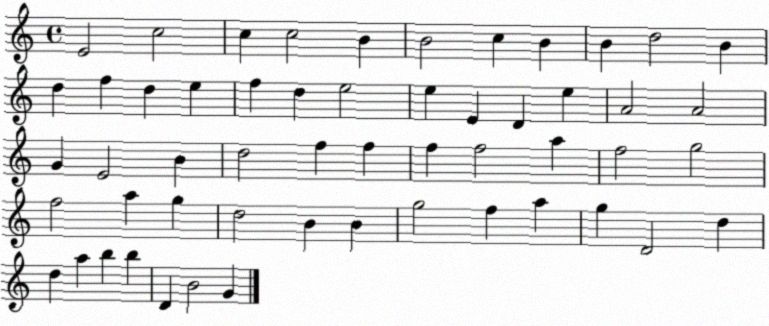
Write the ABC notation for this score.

X:1
T:
M:C
L:1/8
K:C
E4 c4 | c2 c4 B2 | B4 c2 B2 | B2 d4 B2 |
d2 f2 d2 e2 | f2 d2 e4 | e2 E2 D2 e2 | A4 A4 |
G2 E4 B2 | d4 f2 f2 | f2 f4 a2 | f4 g4 |
f4 a2 g2 | d4 B2 B2 | g4 f2 a2 | g2 D4 d2 |
d2 a2 b2 b2 | D2 B4 G2 |]